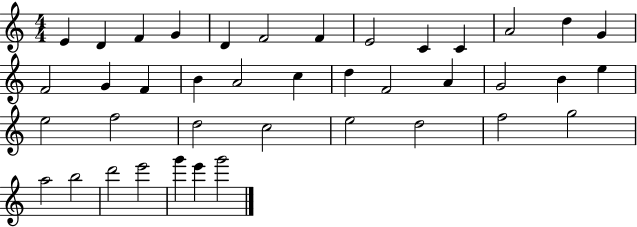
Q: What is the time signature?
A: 4/4